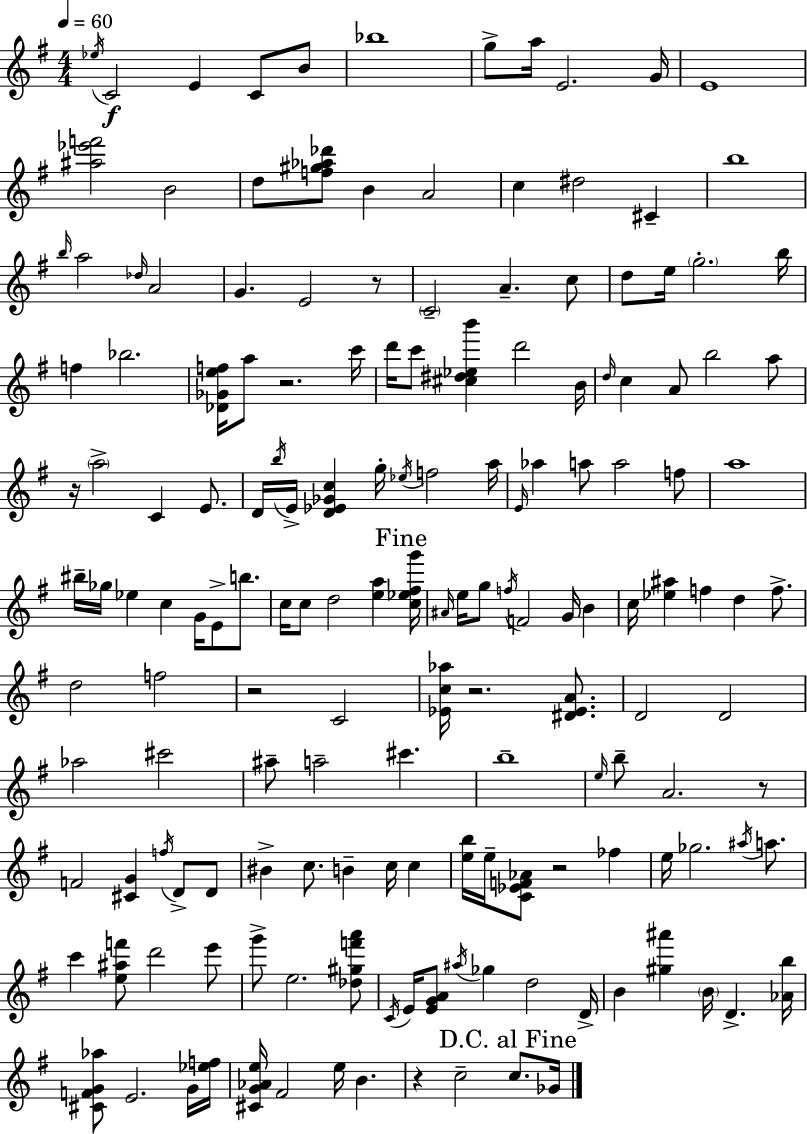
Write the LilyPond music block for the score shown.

{
  \clef treble
  \numericTimeSignature
  \time 4/4
  \key g \major
  \tempo 4 = 60
  \acciaccatura { ees''16 }\f c'2 e'4 c'8 b'8 | bes''1 | g''8-> a''16 e'2. g'16 | e'1 | \break <ais'' ees''' f'''>2 b'2 | d''8 <f'' gis'' aes'' des'''>8 b'4 a'2 | c''4 dis''2 cis'4-- | b''1 | \break \grace { b''16 } a''2 \grace { des''16 } a'2 | g'4. e'2 r8 | \parenthesize c'2-- a'4.-- c''8 | d''8 e''16 \parenthesize g''2.-. b''16 | \break f''4 bes''2. | <des' ges' e'' f''>16 a''8 r2. c'''16 | d'''16 c'''8 <cis'' dis'' ees'' b'''>4 d'''2 b'16 | \grace { d''16 } c''4 a'8 b''2 a''8 | \break r16 \parenthesize a''2-> c'4 e'8. | d'16 \acciaccatura { b''16 } e'16-> <d' ees' ges' c''>4 g''16-. \acciaccatura { ees''16 } f''2 a''16 | \grace { e'16 } aes''4 a''8 a''2 f''8 | a''1 | \break bis''16-- ges''16 ees''4 c''4 g'16 e'8-> b''8. | c''16 c''8 d''2 <e'' a''>4 <c'' ees'' fis'' g'''>16 | \once \override Score.RehearsalMark.break-visibility = #begin-of-line-invisible \once \override Score.RehearsalMark.self-alignment-X = #RIGHT \mark "Fine" \grace { ais'16 } e''16 g''8 \acciaccatura { f''16 } f'2 g'16 b'4 | c''16 <ees'' ais''>4 f''4 d''4 f''8.-> | \break d''2 f''2 | r2 c'2 | <ees' c'' aes''>16 r2. <dis' ees' a'>8. | d'2 d'2 | \break aes''2 cis'''2 | ais''8-- a''2-- cis'''4. | b''1-- | \grace { e''16 } b''8-- a'2. r8 | \break f'2 <cis' g'>4 \acciaccatura { f''16 } d'8-> d'8 | bis'4-> c''8. b'4-- c''16 c''4 | <e'' b''>16 e''16-- <c' ees' f' aes'>8 r2 fes''4 | e''16 ges''2. \acciaccatura { ais''16 } a''8. | \break c'''4 <e'' ais'' f'''>8 d'''2 e'''8 | g'''8-> e''2. <des'' gis'' f''' a'''>8 | \acciaccatura { c'16 } e'16 <e' g' a'>8 \acciaccatura { ais''16 } ges''4 d''2 d'16-> | b'4 <gis'' ais'''>4 \parenthesize b'16 d'4.-> <aes' b''>16 | \break <cis' f' g' aes''>8 e'2. g'16 <ees'' f''>16 | <cis' g' aes' e''>16 fis'2 e''16 b'4. | r4 c''2-- c''8. ges'16 | \once \override Score.RehearsalMark.break-visibility = #begin-of-line-invisible \once \override Score.RehearsalMark.self-alignment-X = #RIGHT \mark "D.C. al Fine" \bar "|."
}